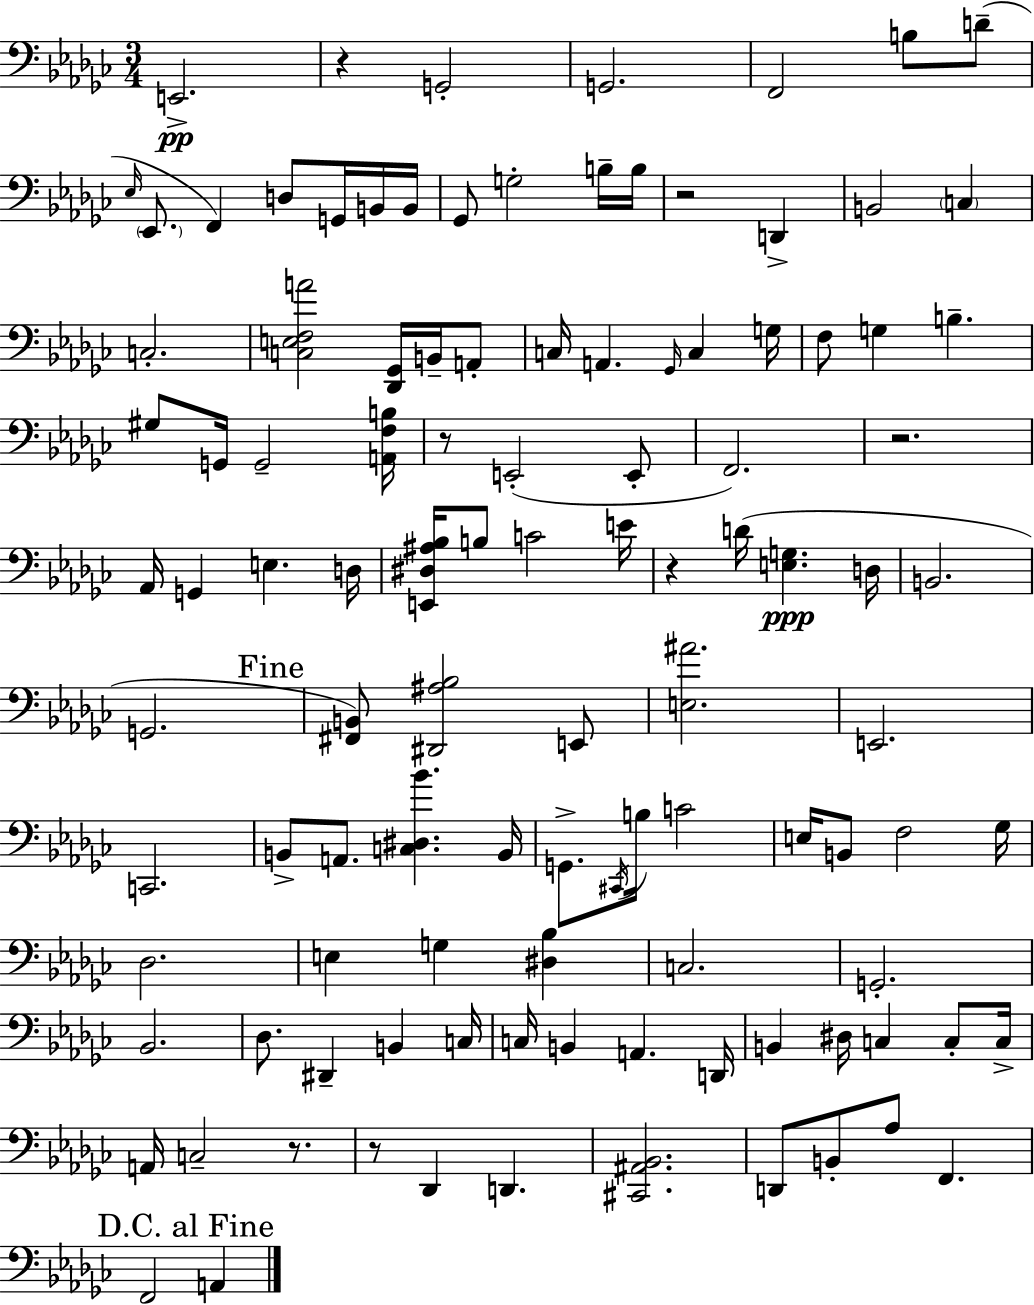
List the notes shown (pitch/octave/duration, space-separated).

E2/h. R/q G2/h G2/h. F2/h B3/e D4/e {Eb3/s} Eb2/e. F2/q D3/e G2/s B2/s B2/s Gb2/e G3/h B3/s B3/s R/h D2/q B2/h C3/q C3/h. [C3,E3,F3,A4]/h [Db2,Gb2]/s B2/s A2/e C3/s A2/q. {Gb2/s} C3/q G3/s F3/e G3/q B3/q. G#3/e G2/s G2/h [A2,F3,B3]/s R/e E2/h E2/e F2/h. R/h. Ab2/s G2/q E3/q. D3/s [E2,D#3,A#3,Bb3]/s B3/e C4/h E4/s R/q D4/s [E3,G3]/q. D3/s B2/h. G2/h. [F#2,B2]/e [D#2,A#3,Bb3]/h E2/e [E3,A#4]/h. E2/h. C2/h. B2/e A2/e. [C3,D#3,Bb4]/q. B2/s G2/e. {C#2/s} B3/s C4/h E3/s B2/e F3/h Gb3/s Db3/h. E3/q G3/q [D#3,Bb3]/q C3/h. G2/h. Bb2/h. Db3/e. D#2/q B2/q C3/s C3/s B2/q A2/q. D2/s B2/q D#3/s C3/q C3/e C3/s A2/s C3/h R/e. R/e Db2/q D2/q. [C#2,A#2,Bb2]/h. D2/e B2/e Ab3/e F2/q. F2/h A2/q